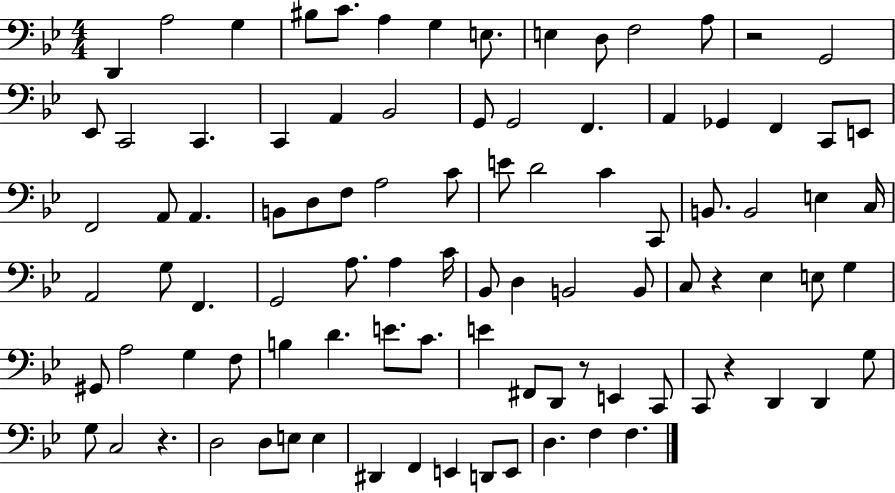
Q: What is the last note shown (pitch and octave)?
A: F3